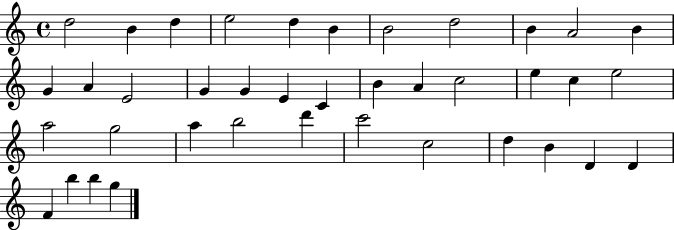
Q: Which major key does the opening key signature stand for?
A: C major